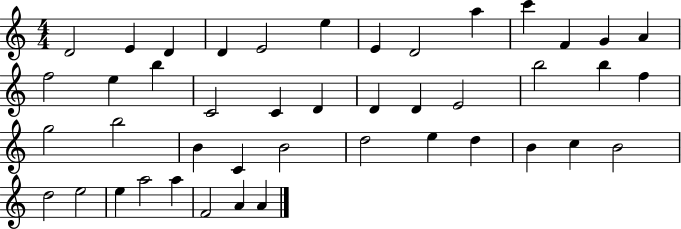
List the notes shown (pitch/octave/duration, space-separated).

D4/h E4/q D4/q D4/q E4/h E5/q E4/q D4/h A5/q C6/q F4/q G4/q A4/q F5/h E5/q B5/q C4/h C4/q D4/q D4/q D4/q E4/h B5/h B5/q F5/q G5/h B5/h B4/q C4/q B4/h D5/h E5/q D5/q B4/q C5/q B4/h D5/h E5/h E5/q A5/h A5/q F4/h A4/q A4/q